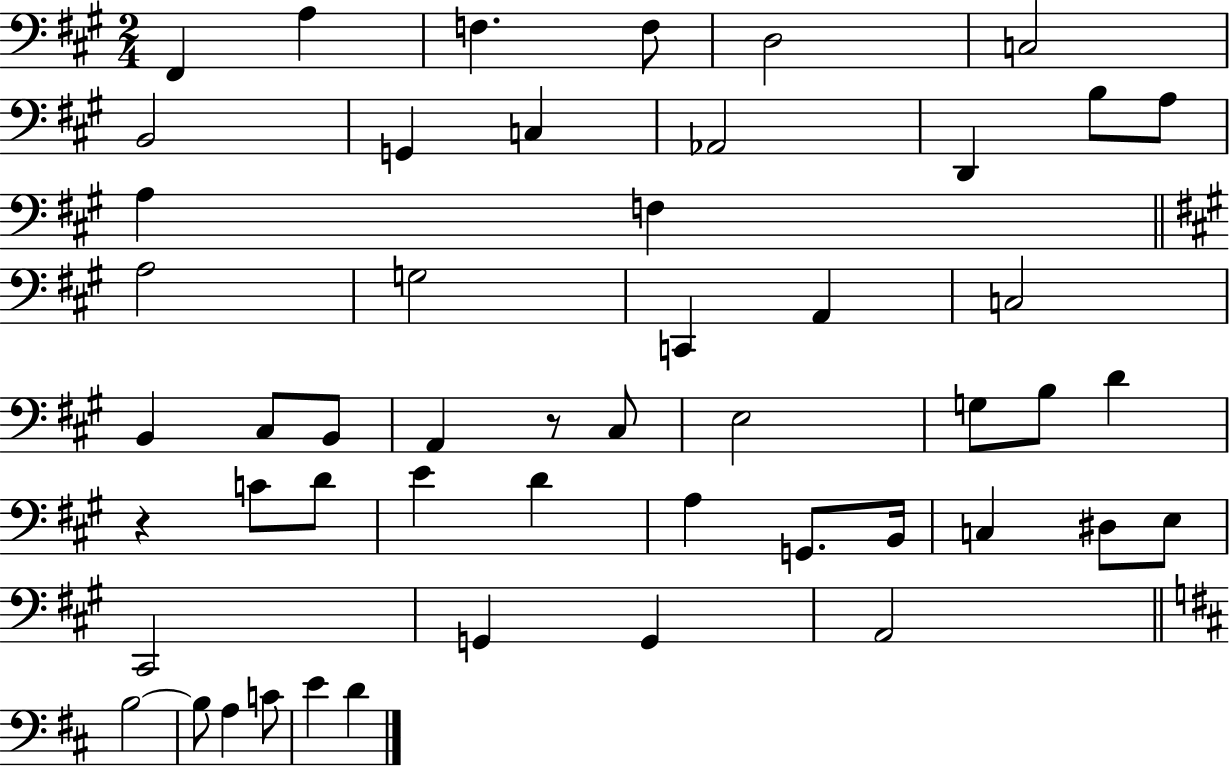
X:1
T:
M:2/4
L:1/8
K:A clef=bass
F,,2 A,2 | =F,3 =F, | D,4 | =C,4 |
B,,4 | =G,,2 =C,2 | _A,,4 | D,,2 B, A, |
A,2 =F,2 ||
K:A clef=bass
A,4 | =G,4 | =C,,2 A,,2 | =C,4 |
B,,2 C, B,, | A,,2 z C, | E,4 | =G, B, D2 |
z2 =C D | E2 D2 | A,2 =G,,3/2 B,,/2 | =C,2 ^D, E, |
C,,4 | =G,,2 =G,,2 | A,,4 ||
K:Bm clef=bass
B,4- | B, A,2 =C | E2 D2 |]